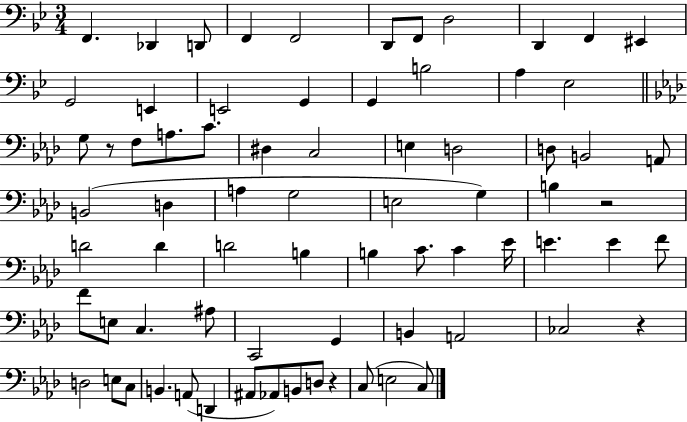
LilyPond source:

{
  \clef bass
  \numericTimeSignature
  \time 3/4
  \key bes \major
  f,4. des,4 d,8 | f,4 f,2 | d,8 f,8 d2 | d,4 f,4 eis,4 | \break g,2 e,4 | e,2 g,4 | g,4 b2 | a4 ees2 | \break \bar "||" \break \key aes \major g8 r8 f8 a8. c'8. | dis4 c2 | e4 d2 | d8 b,2 a,8 | \break b,2( d4 | a4 g2 | e2 g4) | b4 r2 | \break d'2 d'4 | d'2 b4 | b4 c'8. c'4 ees'16 | e'4. e'4 f'8 | \break f'8 e8 c4. ais8 | c,2 g,4 | b,4 a,2 | ces2 r4 | \break d2 e8 c8 | b,4. a,8( d,4 | ais,8 aes,8) b,8 d8 r4 | c8( e2 c8) | \break \bar "|."
}